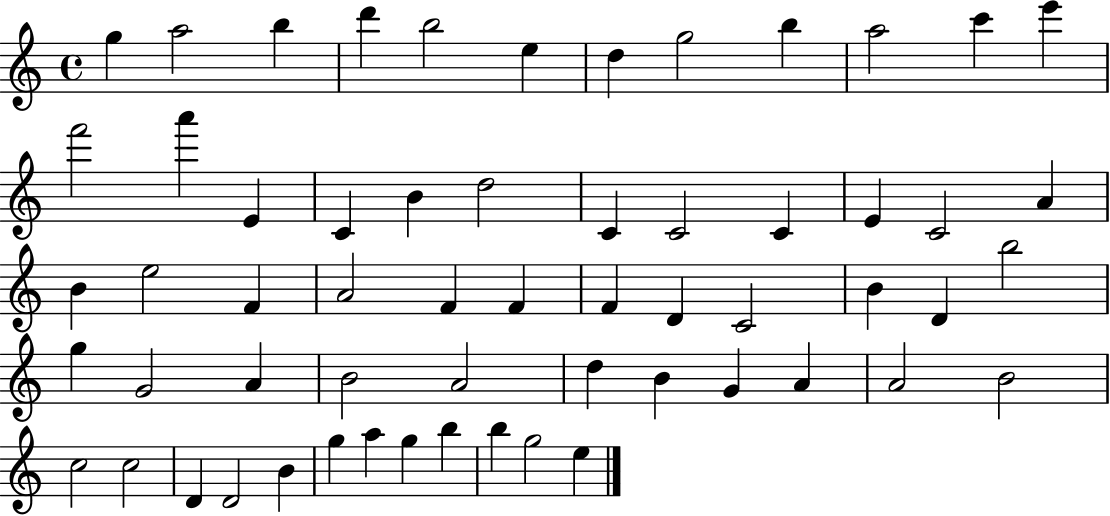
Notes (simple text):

G5/q A5/h B5/q D6/q B5/h E5/q D5/q G5/h B5/q A5/h C6/q E6/q F6/h A6/q E4/q C4/q B4/q D5/h C4/q C4/h C4/q E4/q C4/h A4/q B4/q E5/h F4/q A4/h F4/q F4/q F4/q D4/q C4/h B4/q D4/q B5/h G5/q G4/h A4/q B4/h A4/h D5/q B4/q G4/q A4/q A4/h B4/h C5/h C5/h D4/q D4/h B4/q G5/q A5/q G5/q B5/q B5/q G5/h E5/q